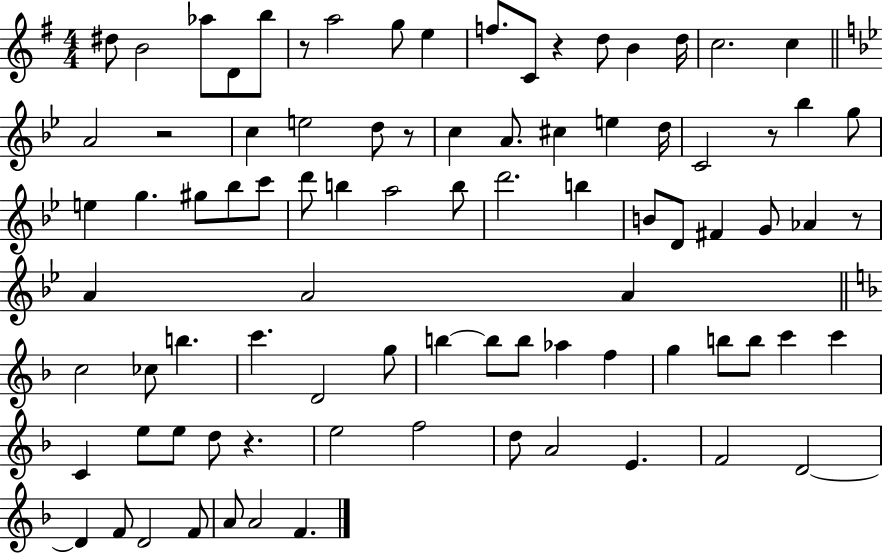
D#5/e B4/h Ab5/e D4/e B5/e R/e A5/h G5/e E5/q F5/e. C4/e R/q D5/e B4/q D5/s C5/h. C5/q A4/h R/h C5/q E5/h D5/e R/e C5/q A4/e. C#5/q E5/q D5/s C4/h R/e Bb5/q G5/e E5/q G5/q. G#5/e Bb5/e C6/e D6/e B5/q A5/h B5/e D6/h. B5/q B4/e D4/e F#4/q G4/e Ab4/q R/e A4/q A4/h A4/q C5/h Cb5/e B5/q. C6/q. D4/h G5/e B5/q B5/e B5/e Ab5/q F5/q G5/q B5/e B5/e C6/q C6/q C4/q E5/e E5/e D5/e R/q. E5/h F5/h D5/e A4/h E4/q. F4/h D4/h D4/q F4/e D4/h F4/e A4/e A4/h F4/q.